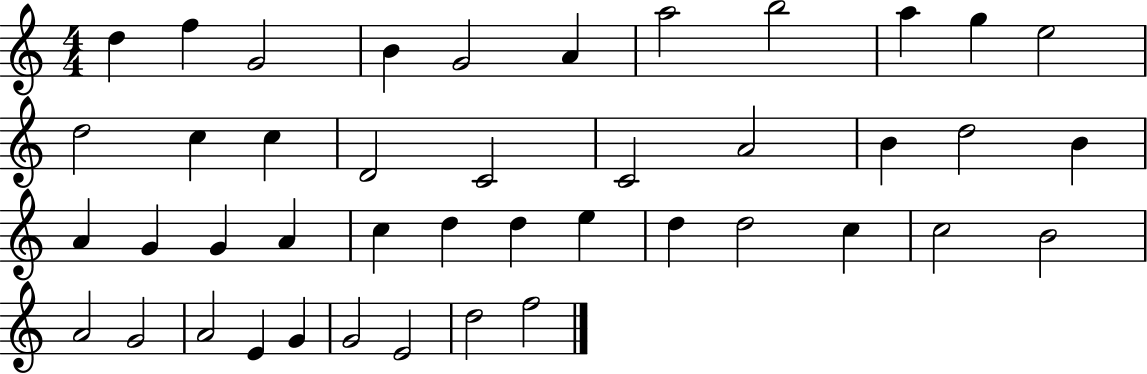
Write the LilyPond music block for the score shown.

{
  \clef treble
  \numericTimeSignature
  \time 4/4
  \key c \major
  d''4 f''4 g'2 | b'4 g'2 a'4 | a''2 b''2 | a''4 g''4 e''2 | \break d''2 c''4 c''4 | d'2 c'2 | c'2 a'2 | b'4 d''2 b'4 | \break a'4 g'4 g'4 a'4 | c''4 d''4 d''4 e''4 | d''4 d''2 c''4 | c''2 b'2 | \break a'2 g'2 | a'2 e'4 g'4 | g'2 e'2 | d''2 f''2 | \break \bar "|."
}